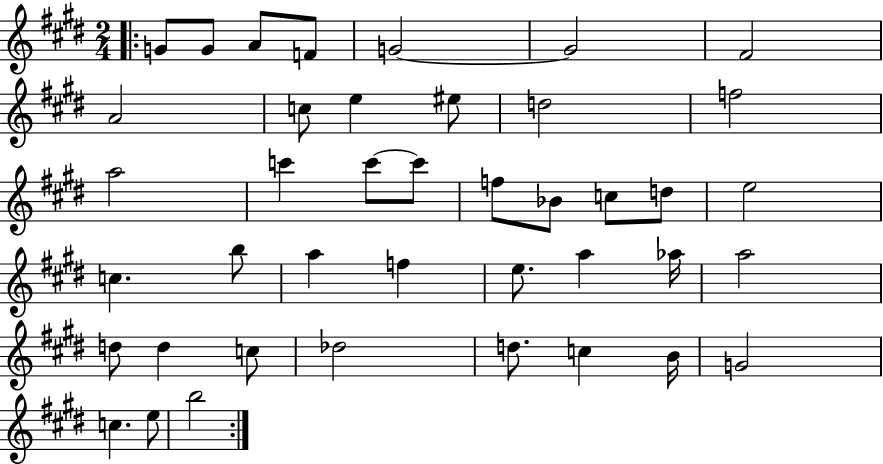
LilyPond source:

{
  \clef treble
  \numericTimeSignature
  \time 2/4
  \key e \major
  \repeat volta 2 { \bar ".|:" g'8 g'8 a'8 f'8 | g'2~ | g'2 | fis'2 | \break a'2 | c''8 e''4 eis''8 | d''2 | f''2 | \break a''2 | c'''4 c'''8~ c'''8 | f''8 bes'8 c''8 d''8 | e''2 | \break c''4. b''8 | a''4 f''4 | e''8. a''4 aes''16 | a''2 | \break d''8 d''4 c''8 | des''2 | d''8. c''4 b'16 | g'2 | \break c''4. e''8 | b''2 | }
}